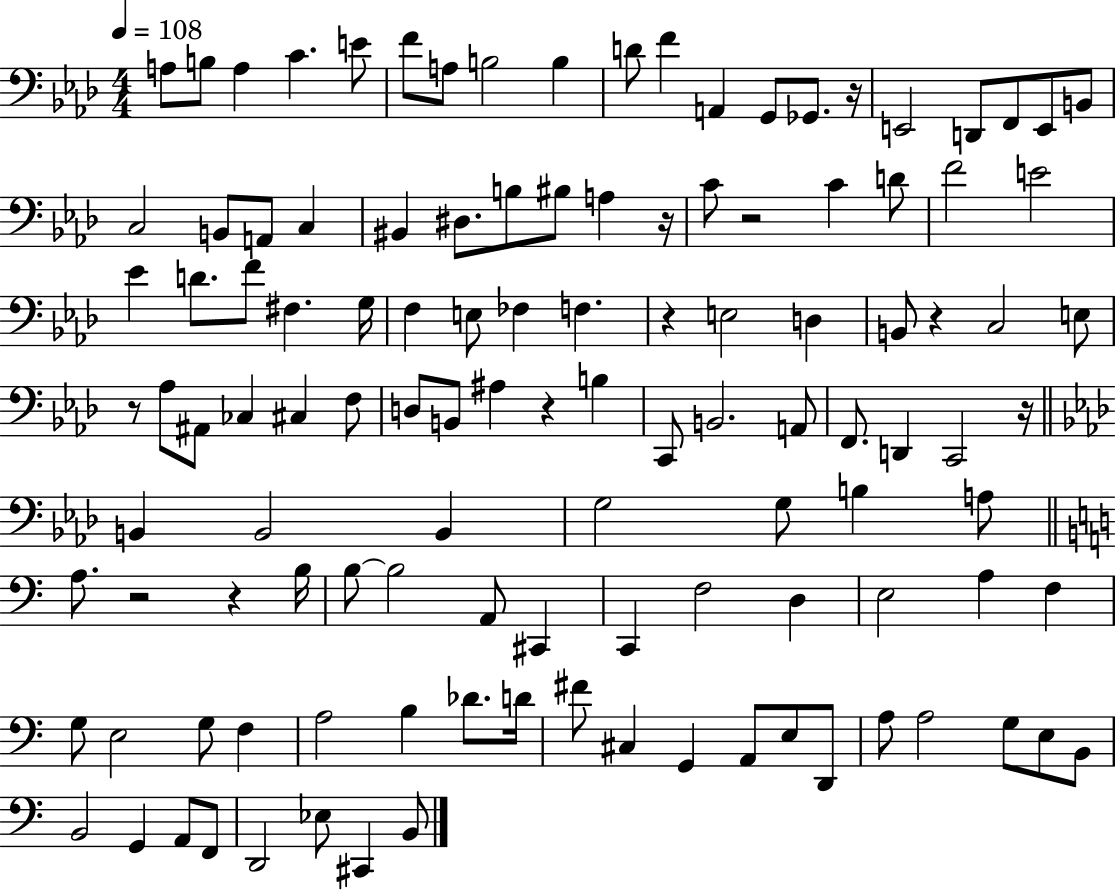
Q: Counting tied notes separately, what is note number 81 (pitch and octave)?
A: F3